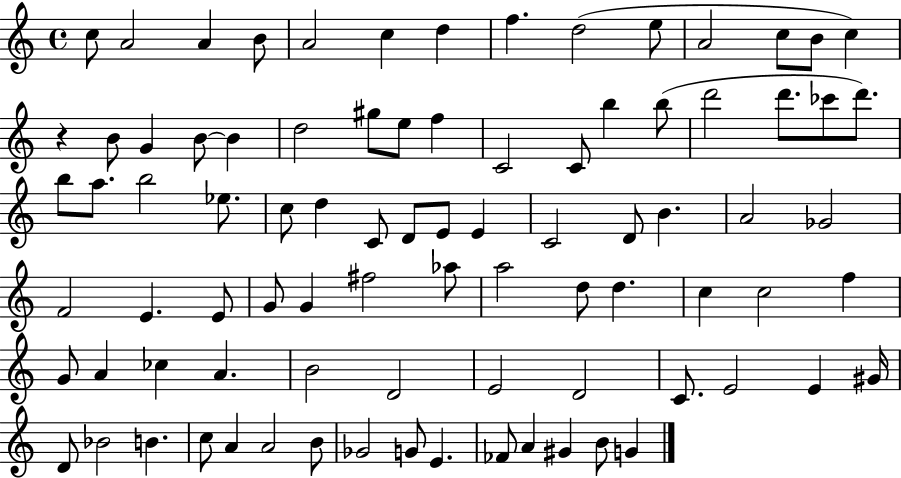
C5/e A4/h A4/q B4/e A4/h C5/q D5/q F5/q. D5/h E5/e A4/h C5/e B4/e C5/q R/q B4/e G4/q B4/e B4/q D5/h G#5/e E5/e F5/q C4/h C4/e B5/q B5/e D6/h D6/e. Cb6/e D6/e. B5/e A5/e. B5/h Eb5/e. C5/e D5/q C4/e D4/e E4/e E4/q C4/h D4/e B4/q. A4/h Gb4/h F4/h E4/q. E4/e G4/e G4/q F#5/h Ab5/e A5/h D5/e D5/q. C5/q C5/h F5/q G4/e A4/q Cb5/q A4/q. B4/h D4/h E4/h D4/h C4/e. E4/h E4/q G#4/s D4/e Bb4/h B4/q. C5/e A4/q A4/h B4/e Gb4/h G4/e E4/q. Fb4/e A4/q G#4/q B4/e G4/q